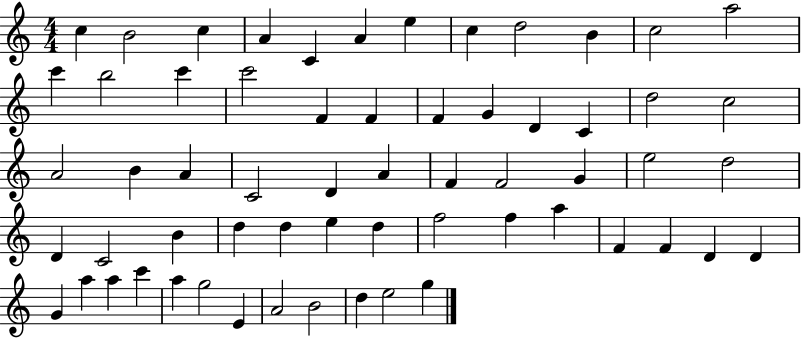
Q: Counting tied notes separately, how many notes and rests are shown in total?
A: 61